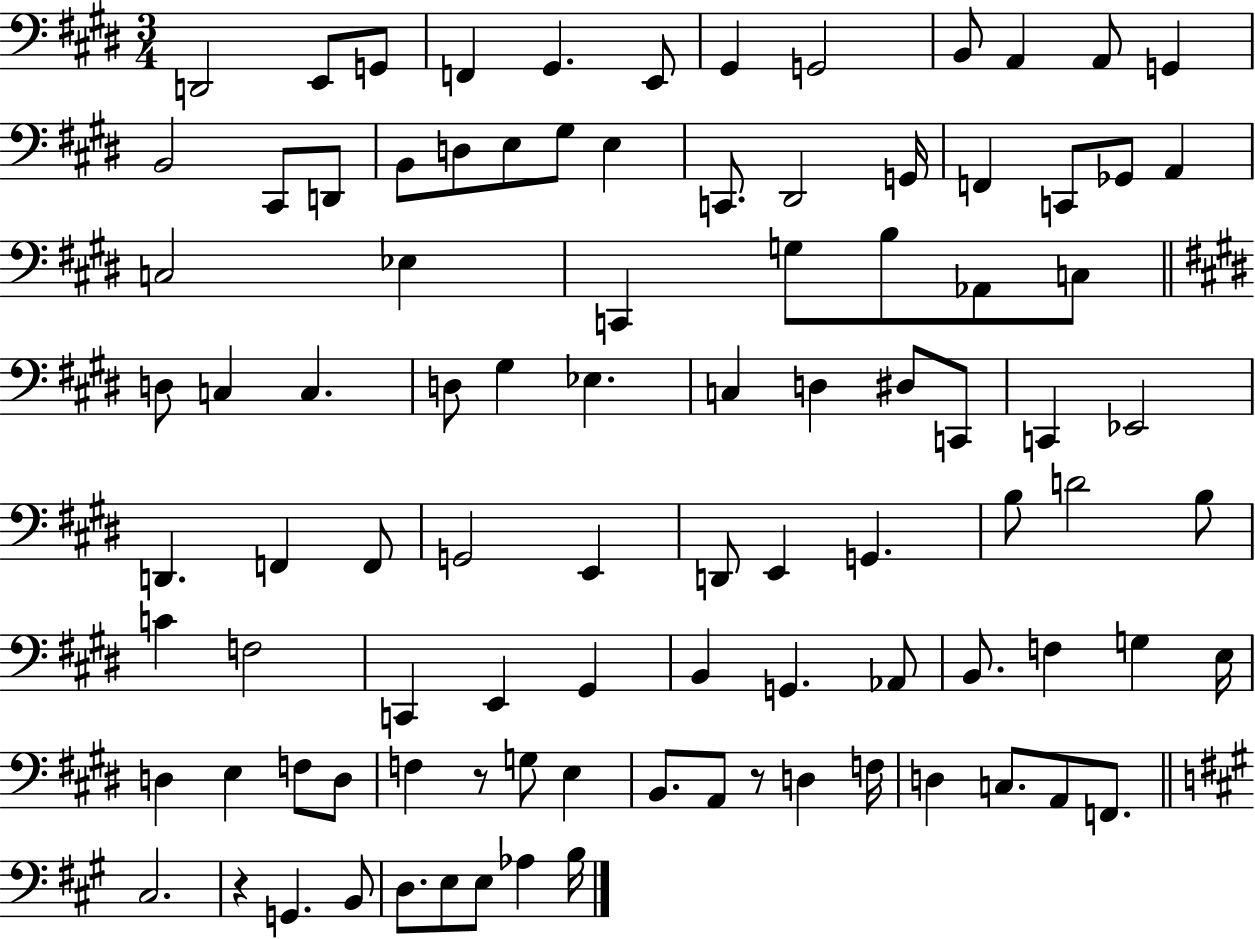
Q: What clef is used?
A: bass